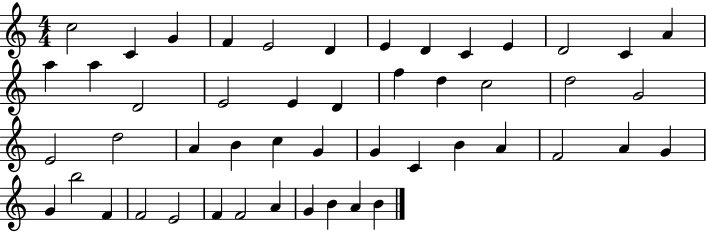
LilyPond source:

{
  \clef treble
  \numericTimeSignature
  \time 4/4
  \key c \major
  c''2 c'4 g'4 | f'4 e'2 d'4 | e'4 d'4 c'4 e'4 | d'2 c'4 a'4 | \break a''4 a''4 d'2 | e'2 e'4 d'4 | f''4 d''4 c''2 | d''2 g'2 | \break e'2 d''2 | a'4 b'4 c''4 g'4 | g'4 c'4 b'4 a'4 | f'2 a'4 g'4 | \break g'4 b''2 f'4 | f'2 e'2 | f'4 f'2 a'4 | g'4 b'4 a'4 b'4 | \break \bar "|."
}